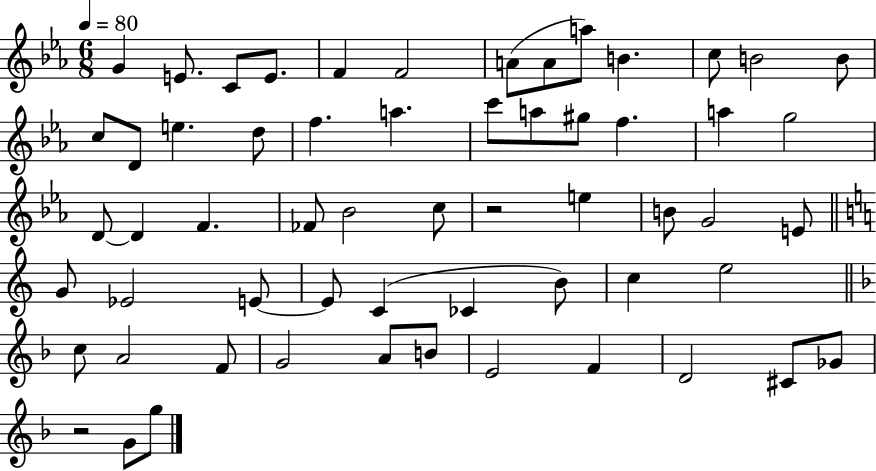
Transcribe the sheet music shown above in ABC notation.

X:1
T:
M:6/8
L:1/8
Q:1/4=80
K:Eb
G2 =E3/2 C =E3/2 | F2 F4 | (=A =A =a) =B3 | c =B4 =B |
c D =e3 d | f3 =a3 | c' =a ^g f3 | =a2 g4 |
D- D2 F3 | _F B4 c | z4 =e2 | =B G4 =E ||
K:C
G _E4 =E- | E (C2 _C2 B) | c2 e4 ||
K:F
c A4 F | G4 A =B | E4 F2 | D4 ^C _G |
z4 G g |]